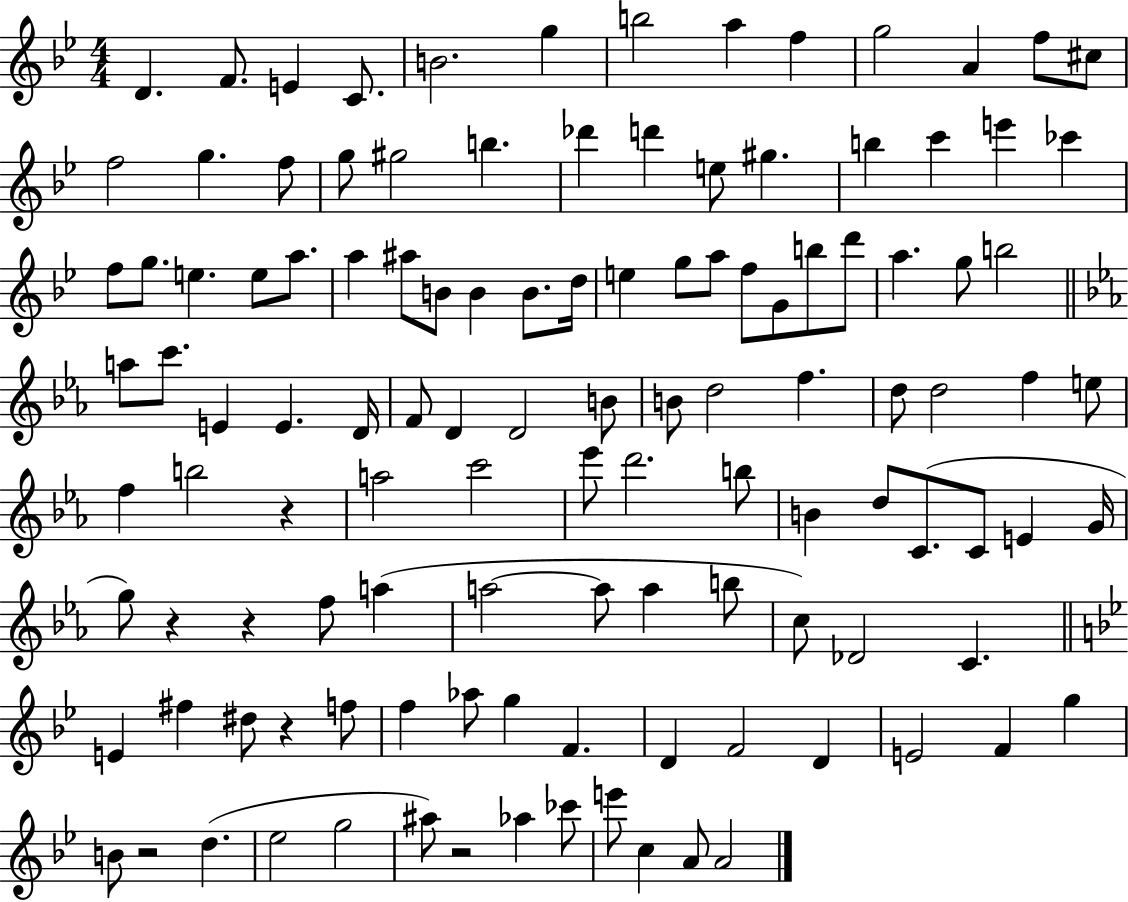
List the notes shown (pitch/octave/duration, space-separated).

D4/q. F4/e. E4/q C4/e. B4/h. G5/q B5/h A5/q F5/q G5/h A4/q F5/e C#5/e F5/h G5/q. F5/e G5/e G#5/h B5/q. Db6/q D6/q E5/e G#5/q. B5/q C6/q E6/q Cb6/q F5/e G5/e. E5/q. E5/e A5/e. A5/q A#5/e B4/e B4/q B4/e. D5/s E5/q G5/e A5/e F5/e G4/e B5/e D6/e A5/q. G5/e B5/h A5/e C6/e. E4/q E4/q. D4/s F4/e D4/q D4/h B4/e B4/e D5/h F5/q. D5/e D5/h F5/q E5/e F5/q B5/h R/q A5/h C6/h Eb6/e D6/h. B5/e B4/q D5/e C4/e. C4/e E4/q G4/s G5/e R/q R/q F5/e A5/q A5/h A5/e A5/q B5/e C5/e Db4/h C4/q. E4/q F#5/q D#5/e R/q F5/e F5/q Ab5/e G5/q F4/q. D4/q F4/h D4/q E4/h F4/q G5/q B4/e R/h D5/q. Eb5/h G5/h A#5/e R/h Ab5/q Cb6/e E6/e C5/q A4/e A4/h